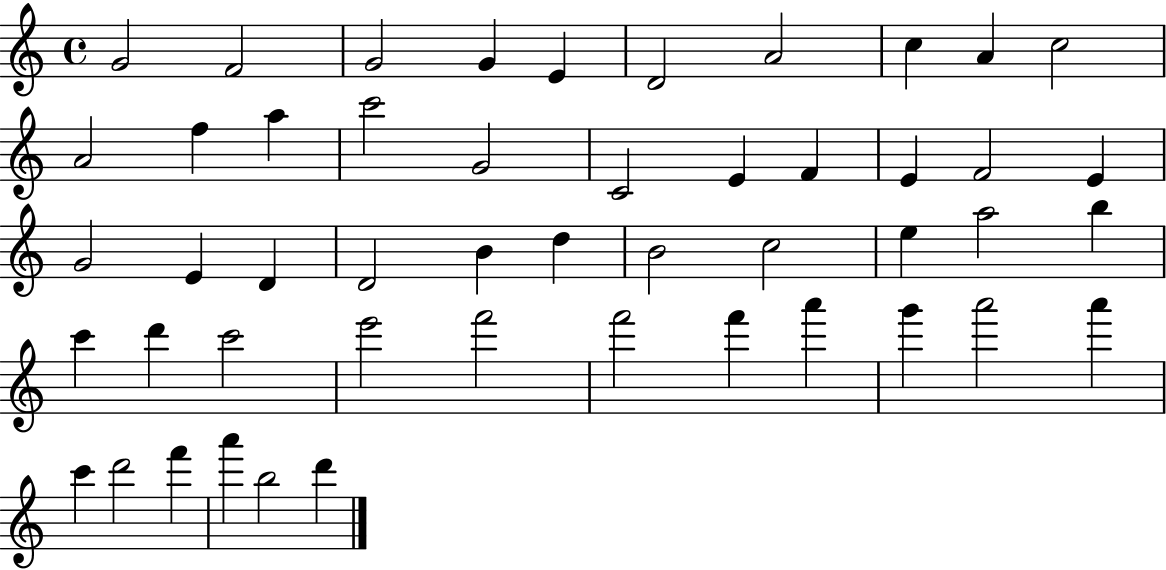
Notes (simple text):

G4/h F4/h G4/h G4/q E4/q D4/h A4/h C5/q A4/q C5/h A4/h F5/q A5/q C6/h G4/h C4/h E4/q F4/q E4/q F4/h E4/q G4/h E4/q D4/q D4/h B4/q D5/q B4/h C5/h E5/q A5/h B5/q C6/q D6/q C6/h E6/h F6/h F6/h F6/q A6/q G6/q A6/h A6/q C6/q D6/h F6/q A6/q B5/h D6/q